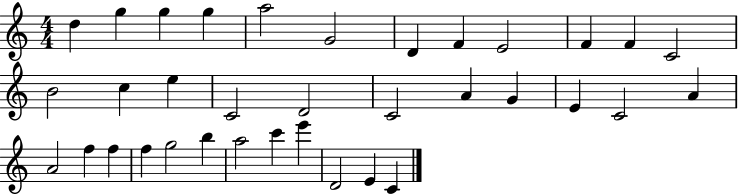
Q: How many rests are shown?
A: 0